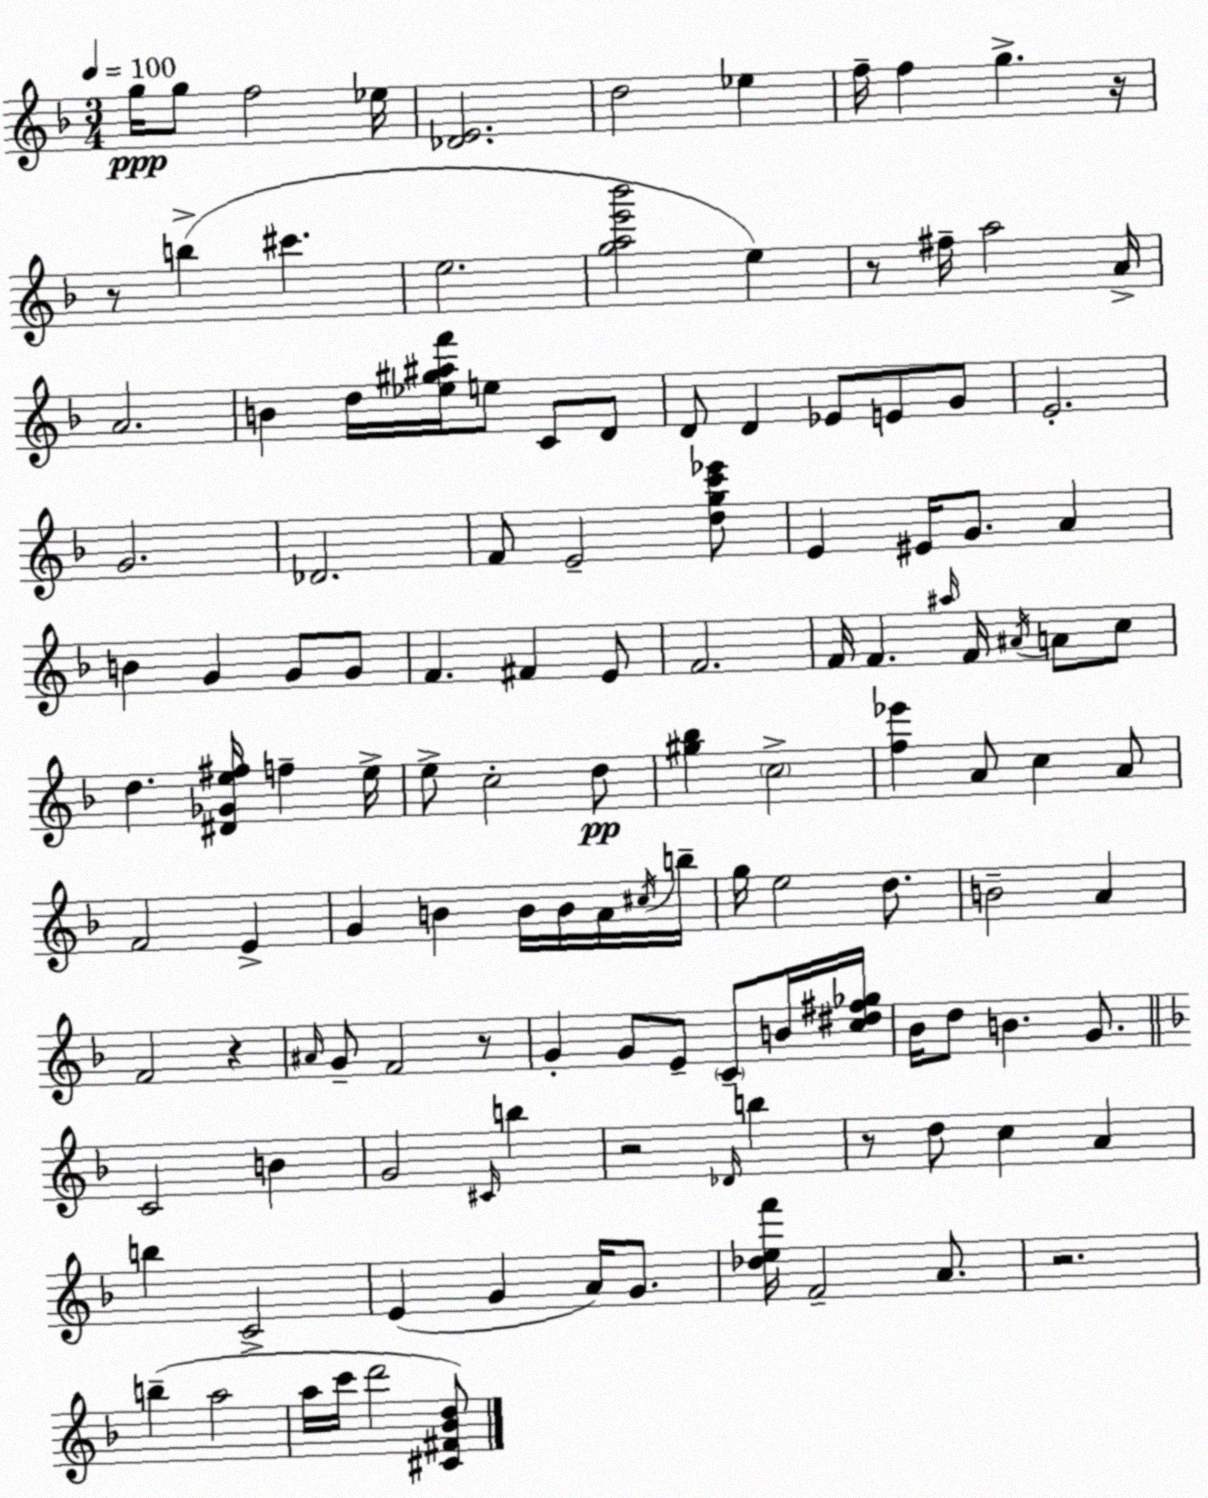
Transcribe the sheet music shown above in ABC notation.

X:1
T:
M:3/4
L:1/8
Q:1/4=100
K:Dm
!ppp!g/2 g f4 _e/2 | [_DE]6 | d4 _e2 | !tenuto!f/2 f2 !accent!g3 z/2 |
z (!accent!=b2 ^c'3 | e6 | [gae'b']4 e2) | z !tenuto!^f/2 a4 !accent!A/2 |
A6 | =B2 d/2 [_e^g^af']/2 =e C D | D D2 _E =E G | .E6 |
G6 | _D6 | F !tenuto!E4 [dgc'_e'] | E2 ^E/2 G3/2 A2 |
=B2 G2 G G | F3 ^F2 E | F6 | F/2 F3 {^a/2} F/2 {/^A/2} =A c |
d3 [^D_Ge^f]/2 !tenuto!=f2 !accent!e/2 | !accent!e .c4 !pp!d | [^gb]2 !accent!c4 | [f_e']2 A c2 A |
F4 !accent!E2 | G2 =B2 =B/2 =B/2 A/2 {/^c/2} !tenuto!=b/2 | g/2 e4 d3/2 | !tenuto!=B4 A2 |
F4 z2 | {^A/2} !tenuto!G F4 z | .G2 G !tenuto!E !tenuto!C =B/2 [c^d^f_g]/2 | B/2 d =B3 G3/2 ||
K:F
C4 =B2 | G4 {^C/2} =b2 | z4 {_D/2} =b2 | z d c2 A2 |
=b2 !accent!C4 | (E2 G2 A/2) G3/2 | [_def']/2 !tenuto!F4 A3/2 | z6 |
(!tenuto!=b2 a4 | a/2 c'/2 d'4 [^C^FBd]) |]